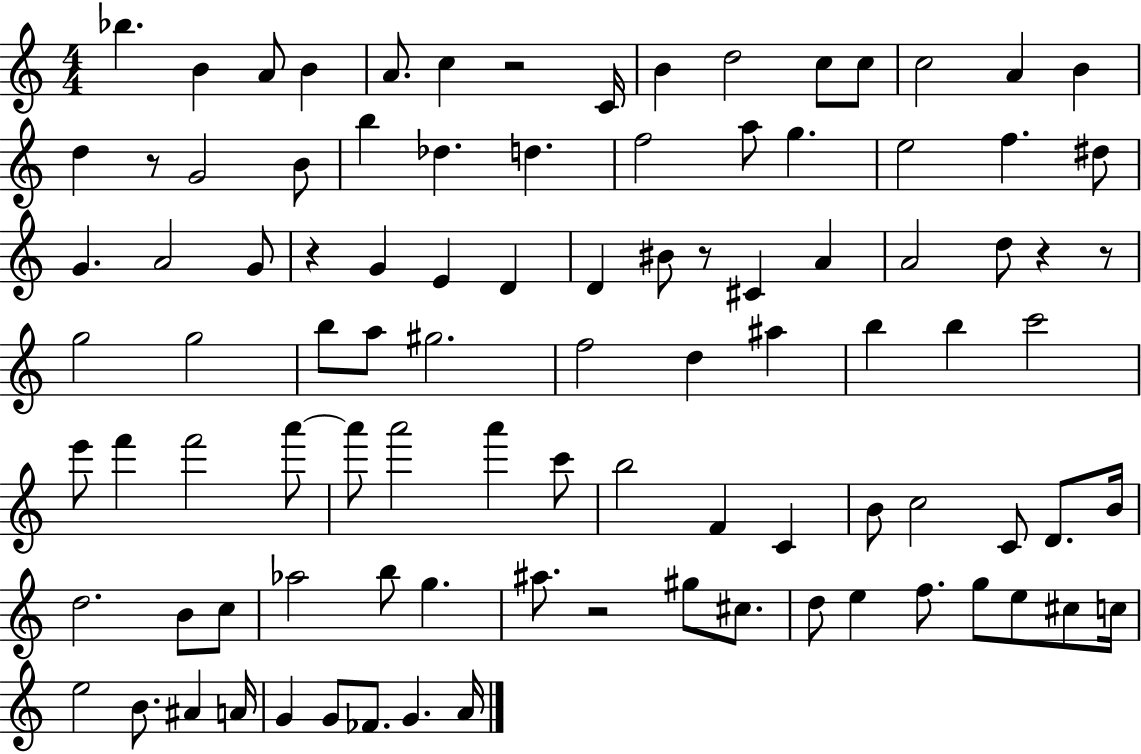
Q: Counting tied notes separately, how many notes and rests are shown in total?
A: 97